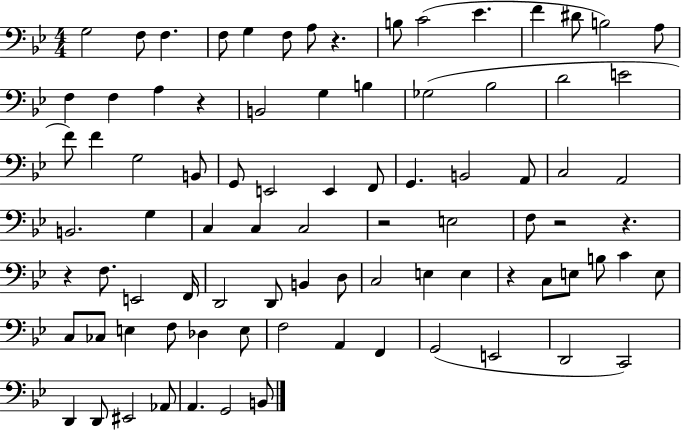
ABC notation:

X:1
T:
M:4/4
L:1/8
K:Bb clef=bass
G,4 F, F,3 | F, G,2 F, A, z3 | =B, (C4 E3 | F2 ^D =B,4) A, |
F,2 F,2 A,2 z2 | =B,,4 G,2 =B,2 | (_G,4 B,4 | D4 =E4 |
F) F2 G,4 =B,, | G,, =E,,4 =E,,2 F,, | G,,3 =B,,4 A,, | C,4 A,,4 |
=B,,6 G,2 | C,2 C,2 C,4 | z4 =E,4 | F, z4 z3 |
z2 F,3/2 =E,,4 F,,/2 | D,,4 D,, =B,,2 D, | C,4 =E,2 =E,2 | z2 C, =E, =B, C2 =E, |
C, _C, =E,2 F, _D,2 =E, | F,4 A,,2 F,,2 | (G,,4 =E,,4 | D,,4 C,,4) |
D,,2 D,, ^E,,4 _A,, | A,,3 G,,4 =B,, |]